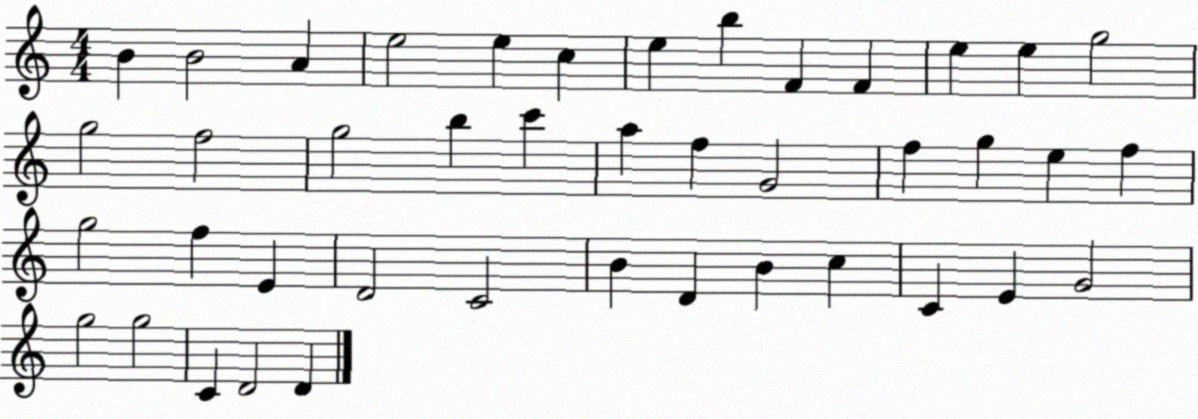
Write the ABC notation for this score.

X:1
T:
M:4/4
L:1/8
K:C
B2 B4 A2 | e4 e2 c2 | e2 b2 F2 F2 | e2 e2 g4 |
g4 f4 | g4 b2 c'2 | a2 f2 G4 | f2 g2 e2 f2 |
g4 f2 E2 | D4 C4 | B2 D2 B2 c2 | C2 E2 G4 |
g4 g4 | C2 D4 D2 |]